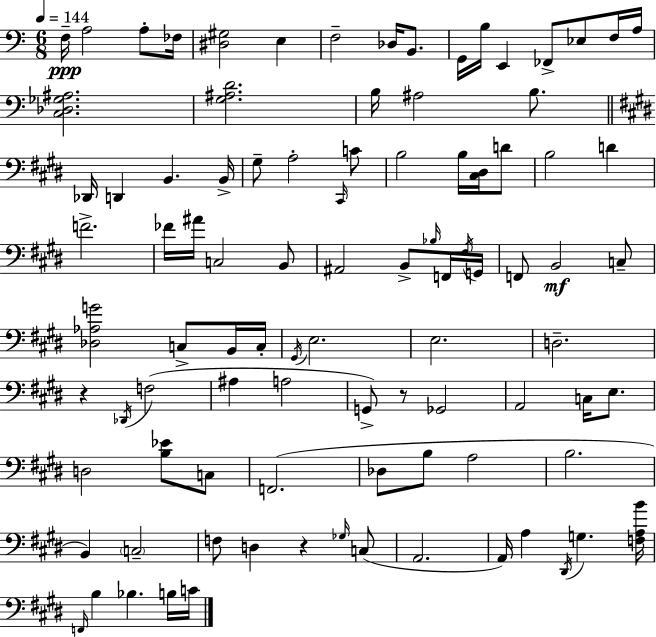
X:1
T:
M:6/8
L:1/8
Q:1/4=144
K:Am clef=bass
!ppp!!tenuto!F,/2 A,4 .A, _F,/2 | [^D,^G,]4 E,2 | !tenuto!F,4 _D,/2 B,,3/2 | G,,/2 B,/2 E,,2 !accent!_F,, _E, =F,/2 A,/2 |
[C,_D,_G,^A,]6 | [G,^A,D]6 | B,/2 ^A,4 B,3/2 ||
K:E clef=bass
_D,,/2 =D,,2 B,,3 !accent!B,,/2 | !tenuto!G, .A,4 {C,,/2} =C | B,4 B,/2 [C,D,]/2 =D | B,4 =D2 |
!accent!=F6 | _F/2 ^A/2 =C,4 B,, | ^A,,4 !accent!B,, {_B,/2} =F,,/2 {/^F,/2} =G,,/2 | =F,, !mf!B,,4 !tenuto!=C, |
[_D,_A,=G]4 !accent!=C, B,,/2 .=C,/2 | {/G,,/2} E,6 | E,6 | !tenuto!=D,6 |
z2 {/_D,,/2} (=F,4 | ^A,2 =A,4 | !accent!=G,,) z _G,,4 | A,,4 =C,/2 E,3/2 |
=D,4 [B,_E] =C, | (=F,,6 | _D, B, A,4 | B,6 |
B,,2) !tenuto!=C,4 | =F, =D,2 z2 {_G,/2} (=C, | A,,6 | A,,/2) A,2 {/D,,/2} =G,3 [=F,A,B]/2 |
{=F,,/2} B,2 _B,3 =B,/2 =C/2 |]